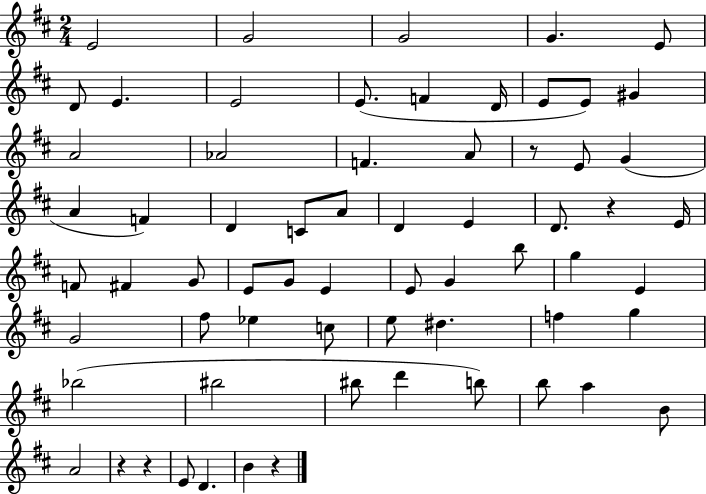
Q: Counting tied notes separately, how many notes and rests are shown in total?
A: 65